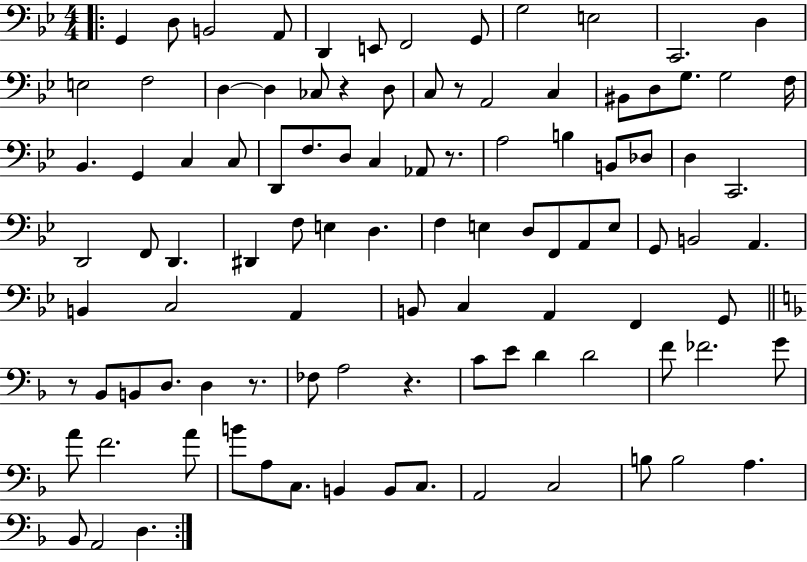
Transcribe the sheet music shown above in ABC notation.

X:1
T:
M:4/4
L:1/8
K:Bb clef=bass
|: G,,2 D, =B,,4 A,, | D,,2 =E,, F,,4 G,, | G,4 =E,4 | C,,6 D,2 |
=E,4 F,4 | D,2- D,2 _C, z2 D, | C, z A,,4 C,2 | ^B,, D, G,3/2 G,4 F,/2 |
B,,3 G,,2 C,2 C, | D,, F,3/2 D, C,2 _A,, z3/2 | A,4 =B,2 =B,, _D, | D,2 C,,6 |
D,,4 F,, D,,3 | ^D,,2 F, =E,2 =D,3 | F,2 =E,2 D, F,, A,, =E, | G,, =B,,4 A,,3 |
=B,,2 C,4 A,,2 | =B,, C,2 A,,2 F,,2 G,, ||
K:Dm clef=bass
z B,, =B,, D,3/2 D,2 z3/2 | _F, A,4 z3 | C E D2 D4 | F _F6 G |
A F6 A | =B A, C,3/2 =B,,2 =B,, C,3/2 | A,,4 C,4 | =B, =B,4 A,3 |
B,, A,,4 D,3 :|